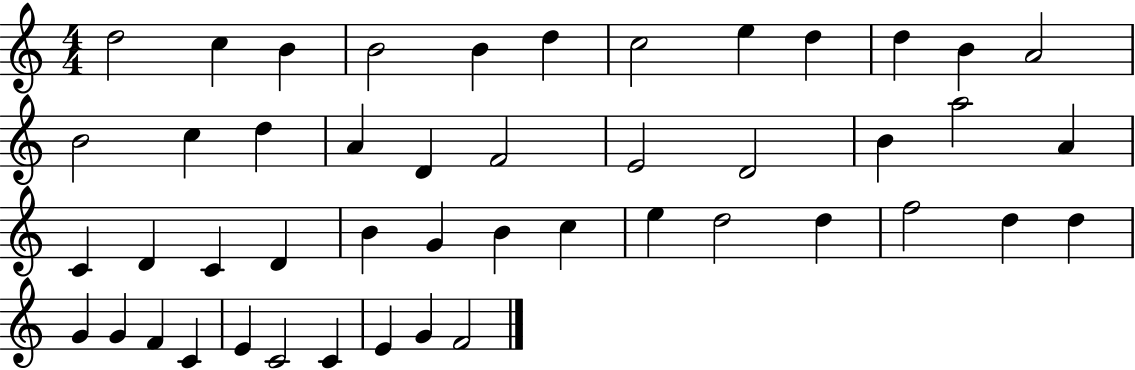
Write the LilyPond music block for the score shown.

{
  \clef treble
  \numericTimeSignature
  \time 4/4
  \key c \major
  d''2 c''4 b'4 | b'2 b'4 d''4 | c''2 e''4 d''4 | d''4 b'4 a'2 | \break b'2 c''4 d''4 | a'4 d'4 f'2 | e'2 d'2 | b'4 a''2 a'4 | \break c'4 d'4 c'4 d'4 | b'4 g'4 b'4 c''4 | e''4 d''2 d''4 | f''2 d''4 d''4 | \break g'4 g'4 f'4 c'4 | e'4 c'2 c'4 | e'4 g'4 f'2 | \bar "|."
}